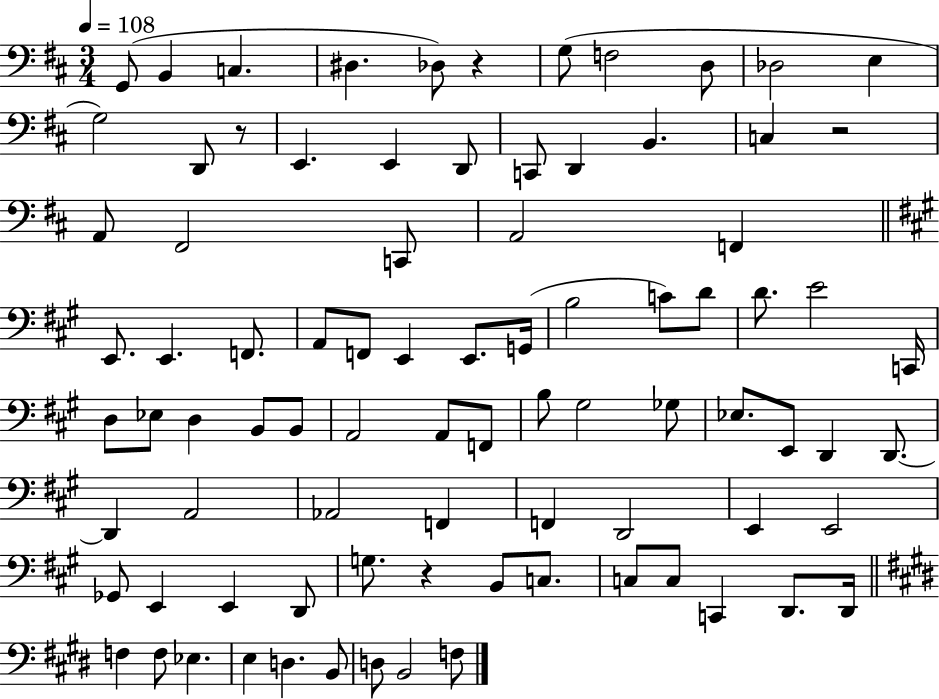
X:1
T:
M:3/4
L:1/8
Q:1/4=108
K:D clef=bass
(G,, B,,2 =C,3 | ^D,3 _D,) z2 | (G, =F,4 D, | _D,4 E,2 |
G,4) D,, z | E,,3 E,,2 D,, | =C,, D,,2 B,,3 | =C,2 z4 |
A,, F,,4 =C,, | A,,4 =F,,2 ||
K:A clef=bass
E,,3/2 E,,3 =F,,3/2 | A,, =F,, E,,2 E,,3/2 (=G,,/2 | B,4 =C) D | D3/2 E4 =C,,/2 |
D, _E, D,2 B,, B,, | A,,4 A,, =F,, | B, G,4 _G, | _E,3/2 =E,, D,,2 D,,3/2- |
D,,2 A,,4 | _A,,4 =F,,2 | =F,,2 D,,4 | E,,2 E,,4 |
_G,, E,,2 E,,2 D,, | =G,3/2 z2 B,, =C,3/2 | =C, =C, =C,,2 D,,3/2 D,,/2 ||
K:E clef=bass
=F,2 =F, _E,3 | E,2 =D,3 B,, | =D, B,,4 =F, |]